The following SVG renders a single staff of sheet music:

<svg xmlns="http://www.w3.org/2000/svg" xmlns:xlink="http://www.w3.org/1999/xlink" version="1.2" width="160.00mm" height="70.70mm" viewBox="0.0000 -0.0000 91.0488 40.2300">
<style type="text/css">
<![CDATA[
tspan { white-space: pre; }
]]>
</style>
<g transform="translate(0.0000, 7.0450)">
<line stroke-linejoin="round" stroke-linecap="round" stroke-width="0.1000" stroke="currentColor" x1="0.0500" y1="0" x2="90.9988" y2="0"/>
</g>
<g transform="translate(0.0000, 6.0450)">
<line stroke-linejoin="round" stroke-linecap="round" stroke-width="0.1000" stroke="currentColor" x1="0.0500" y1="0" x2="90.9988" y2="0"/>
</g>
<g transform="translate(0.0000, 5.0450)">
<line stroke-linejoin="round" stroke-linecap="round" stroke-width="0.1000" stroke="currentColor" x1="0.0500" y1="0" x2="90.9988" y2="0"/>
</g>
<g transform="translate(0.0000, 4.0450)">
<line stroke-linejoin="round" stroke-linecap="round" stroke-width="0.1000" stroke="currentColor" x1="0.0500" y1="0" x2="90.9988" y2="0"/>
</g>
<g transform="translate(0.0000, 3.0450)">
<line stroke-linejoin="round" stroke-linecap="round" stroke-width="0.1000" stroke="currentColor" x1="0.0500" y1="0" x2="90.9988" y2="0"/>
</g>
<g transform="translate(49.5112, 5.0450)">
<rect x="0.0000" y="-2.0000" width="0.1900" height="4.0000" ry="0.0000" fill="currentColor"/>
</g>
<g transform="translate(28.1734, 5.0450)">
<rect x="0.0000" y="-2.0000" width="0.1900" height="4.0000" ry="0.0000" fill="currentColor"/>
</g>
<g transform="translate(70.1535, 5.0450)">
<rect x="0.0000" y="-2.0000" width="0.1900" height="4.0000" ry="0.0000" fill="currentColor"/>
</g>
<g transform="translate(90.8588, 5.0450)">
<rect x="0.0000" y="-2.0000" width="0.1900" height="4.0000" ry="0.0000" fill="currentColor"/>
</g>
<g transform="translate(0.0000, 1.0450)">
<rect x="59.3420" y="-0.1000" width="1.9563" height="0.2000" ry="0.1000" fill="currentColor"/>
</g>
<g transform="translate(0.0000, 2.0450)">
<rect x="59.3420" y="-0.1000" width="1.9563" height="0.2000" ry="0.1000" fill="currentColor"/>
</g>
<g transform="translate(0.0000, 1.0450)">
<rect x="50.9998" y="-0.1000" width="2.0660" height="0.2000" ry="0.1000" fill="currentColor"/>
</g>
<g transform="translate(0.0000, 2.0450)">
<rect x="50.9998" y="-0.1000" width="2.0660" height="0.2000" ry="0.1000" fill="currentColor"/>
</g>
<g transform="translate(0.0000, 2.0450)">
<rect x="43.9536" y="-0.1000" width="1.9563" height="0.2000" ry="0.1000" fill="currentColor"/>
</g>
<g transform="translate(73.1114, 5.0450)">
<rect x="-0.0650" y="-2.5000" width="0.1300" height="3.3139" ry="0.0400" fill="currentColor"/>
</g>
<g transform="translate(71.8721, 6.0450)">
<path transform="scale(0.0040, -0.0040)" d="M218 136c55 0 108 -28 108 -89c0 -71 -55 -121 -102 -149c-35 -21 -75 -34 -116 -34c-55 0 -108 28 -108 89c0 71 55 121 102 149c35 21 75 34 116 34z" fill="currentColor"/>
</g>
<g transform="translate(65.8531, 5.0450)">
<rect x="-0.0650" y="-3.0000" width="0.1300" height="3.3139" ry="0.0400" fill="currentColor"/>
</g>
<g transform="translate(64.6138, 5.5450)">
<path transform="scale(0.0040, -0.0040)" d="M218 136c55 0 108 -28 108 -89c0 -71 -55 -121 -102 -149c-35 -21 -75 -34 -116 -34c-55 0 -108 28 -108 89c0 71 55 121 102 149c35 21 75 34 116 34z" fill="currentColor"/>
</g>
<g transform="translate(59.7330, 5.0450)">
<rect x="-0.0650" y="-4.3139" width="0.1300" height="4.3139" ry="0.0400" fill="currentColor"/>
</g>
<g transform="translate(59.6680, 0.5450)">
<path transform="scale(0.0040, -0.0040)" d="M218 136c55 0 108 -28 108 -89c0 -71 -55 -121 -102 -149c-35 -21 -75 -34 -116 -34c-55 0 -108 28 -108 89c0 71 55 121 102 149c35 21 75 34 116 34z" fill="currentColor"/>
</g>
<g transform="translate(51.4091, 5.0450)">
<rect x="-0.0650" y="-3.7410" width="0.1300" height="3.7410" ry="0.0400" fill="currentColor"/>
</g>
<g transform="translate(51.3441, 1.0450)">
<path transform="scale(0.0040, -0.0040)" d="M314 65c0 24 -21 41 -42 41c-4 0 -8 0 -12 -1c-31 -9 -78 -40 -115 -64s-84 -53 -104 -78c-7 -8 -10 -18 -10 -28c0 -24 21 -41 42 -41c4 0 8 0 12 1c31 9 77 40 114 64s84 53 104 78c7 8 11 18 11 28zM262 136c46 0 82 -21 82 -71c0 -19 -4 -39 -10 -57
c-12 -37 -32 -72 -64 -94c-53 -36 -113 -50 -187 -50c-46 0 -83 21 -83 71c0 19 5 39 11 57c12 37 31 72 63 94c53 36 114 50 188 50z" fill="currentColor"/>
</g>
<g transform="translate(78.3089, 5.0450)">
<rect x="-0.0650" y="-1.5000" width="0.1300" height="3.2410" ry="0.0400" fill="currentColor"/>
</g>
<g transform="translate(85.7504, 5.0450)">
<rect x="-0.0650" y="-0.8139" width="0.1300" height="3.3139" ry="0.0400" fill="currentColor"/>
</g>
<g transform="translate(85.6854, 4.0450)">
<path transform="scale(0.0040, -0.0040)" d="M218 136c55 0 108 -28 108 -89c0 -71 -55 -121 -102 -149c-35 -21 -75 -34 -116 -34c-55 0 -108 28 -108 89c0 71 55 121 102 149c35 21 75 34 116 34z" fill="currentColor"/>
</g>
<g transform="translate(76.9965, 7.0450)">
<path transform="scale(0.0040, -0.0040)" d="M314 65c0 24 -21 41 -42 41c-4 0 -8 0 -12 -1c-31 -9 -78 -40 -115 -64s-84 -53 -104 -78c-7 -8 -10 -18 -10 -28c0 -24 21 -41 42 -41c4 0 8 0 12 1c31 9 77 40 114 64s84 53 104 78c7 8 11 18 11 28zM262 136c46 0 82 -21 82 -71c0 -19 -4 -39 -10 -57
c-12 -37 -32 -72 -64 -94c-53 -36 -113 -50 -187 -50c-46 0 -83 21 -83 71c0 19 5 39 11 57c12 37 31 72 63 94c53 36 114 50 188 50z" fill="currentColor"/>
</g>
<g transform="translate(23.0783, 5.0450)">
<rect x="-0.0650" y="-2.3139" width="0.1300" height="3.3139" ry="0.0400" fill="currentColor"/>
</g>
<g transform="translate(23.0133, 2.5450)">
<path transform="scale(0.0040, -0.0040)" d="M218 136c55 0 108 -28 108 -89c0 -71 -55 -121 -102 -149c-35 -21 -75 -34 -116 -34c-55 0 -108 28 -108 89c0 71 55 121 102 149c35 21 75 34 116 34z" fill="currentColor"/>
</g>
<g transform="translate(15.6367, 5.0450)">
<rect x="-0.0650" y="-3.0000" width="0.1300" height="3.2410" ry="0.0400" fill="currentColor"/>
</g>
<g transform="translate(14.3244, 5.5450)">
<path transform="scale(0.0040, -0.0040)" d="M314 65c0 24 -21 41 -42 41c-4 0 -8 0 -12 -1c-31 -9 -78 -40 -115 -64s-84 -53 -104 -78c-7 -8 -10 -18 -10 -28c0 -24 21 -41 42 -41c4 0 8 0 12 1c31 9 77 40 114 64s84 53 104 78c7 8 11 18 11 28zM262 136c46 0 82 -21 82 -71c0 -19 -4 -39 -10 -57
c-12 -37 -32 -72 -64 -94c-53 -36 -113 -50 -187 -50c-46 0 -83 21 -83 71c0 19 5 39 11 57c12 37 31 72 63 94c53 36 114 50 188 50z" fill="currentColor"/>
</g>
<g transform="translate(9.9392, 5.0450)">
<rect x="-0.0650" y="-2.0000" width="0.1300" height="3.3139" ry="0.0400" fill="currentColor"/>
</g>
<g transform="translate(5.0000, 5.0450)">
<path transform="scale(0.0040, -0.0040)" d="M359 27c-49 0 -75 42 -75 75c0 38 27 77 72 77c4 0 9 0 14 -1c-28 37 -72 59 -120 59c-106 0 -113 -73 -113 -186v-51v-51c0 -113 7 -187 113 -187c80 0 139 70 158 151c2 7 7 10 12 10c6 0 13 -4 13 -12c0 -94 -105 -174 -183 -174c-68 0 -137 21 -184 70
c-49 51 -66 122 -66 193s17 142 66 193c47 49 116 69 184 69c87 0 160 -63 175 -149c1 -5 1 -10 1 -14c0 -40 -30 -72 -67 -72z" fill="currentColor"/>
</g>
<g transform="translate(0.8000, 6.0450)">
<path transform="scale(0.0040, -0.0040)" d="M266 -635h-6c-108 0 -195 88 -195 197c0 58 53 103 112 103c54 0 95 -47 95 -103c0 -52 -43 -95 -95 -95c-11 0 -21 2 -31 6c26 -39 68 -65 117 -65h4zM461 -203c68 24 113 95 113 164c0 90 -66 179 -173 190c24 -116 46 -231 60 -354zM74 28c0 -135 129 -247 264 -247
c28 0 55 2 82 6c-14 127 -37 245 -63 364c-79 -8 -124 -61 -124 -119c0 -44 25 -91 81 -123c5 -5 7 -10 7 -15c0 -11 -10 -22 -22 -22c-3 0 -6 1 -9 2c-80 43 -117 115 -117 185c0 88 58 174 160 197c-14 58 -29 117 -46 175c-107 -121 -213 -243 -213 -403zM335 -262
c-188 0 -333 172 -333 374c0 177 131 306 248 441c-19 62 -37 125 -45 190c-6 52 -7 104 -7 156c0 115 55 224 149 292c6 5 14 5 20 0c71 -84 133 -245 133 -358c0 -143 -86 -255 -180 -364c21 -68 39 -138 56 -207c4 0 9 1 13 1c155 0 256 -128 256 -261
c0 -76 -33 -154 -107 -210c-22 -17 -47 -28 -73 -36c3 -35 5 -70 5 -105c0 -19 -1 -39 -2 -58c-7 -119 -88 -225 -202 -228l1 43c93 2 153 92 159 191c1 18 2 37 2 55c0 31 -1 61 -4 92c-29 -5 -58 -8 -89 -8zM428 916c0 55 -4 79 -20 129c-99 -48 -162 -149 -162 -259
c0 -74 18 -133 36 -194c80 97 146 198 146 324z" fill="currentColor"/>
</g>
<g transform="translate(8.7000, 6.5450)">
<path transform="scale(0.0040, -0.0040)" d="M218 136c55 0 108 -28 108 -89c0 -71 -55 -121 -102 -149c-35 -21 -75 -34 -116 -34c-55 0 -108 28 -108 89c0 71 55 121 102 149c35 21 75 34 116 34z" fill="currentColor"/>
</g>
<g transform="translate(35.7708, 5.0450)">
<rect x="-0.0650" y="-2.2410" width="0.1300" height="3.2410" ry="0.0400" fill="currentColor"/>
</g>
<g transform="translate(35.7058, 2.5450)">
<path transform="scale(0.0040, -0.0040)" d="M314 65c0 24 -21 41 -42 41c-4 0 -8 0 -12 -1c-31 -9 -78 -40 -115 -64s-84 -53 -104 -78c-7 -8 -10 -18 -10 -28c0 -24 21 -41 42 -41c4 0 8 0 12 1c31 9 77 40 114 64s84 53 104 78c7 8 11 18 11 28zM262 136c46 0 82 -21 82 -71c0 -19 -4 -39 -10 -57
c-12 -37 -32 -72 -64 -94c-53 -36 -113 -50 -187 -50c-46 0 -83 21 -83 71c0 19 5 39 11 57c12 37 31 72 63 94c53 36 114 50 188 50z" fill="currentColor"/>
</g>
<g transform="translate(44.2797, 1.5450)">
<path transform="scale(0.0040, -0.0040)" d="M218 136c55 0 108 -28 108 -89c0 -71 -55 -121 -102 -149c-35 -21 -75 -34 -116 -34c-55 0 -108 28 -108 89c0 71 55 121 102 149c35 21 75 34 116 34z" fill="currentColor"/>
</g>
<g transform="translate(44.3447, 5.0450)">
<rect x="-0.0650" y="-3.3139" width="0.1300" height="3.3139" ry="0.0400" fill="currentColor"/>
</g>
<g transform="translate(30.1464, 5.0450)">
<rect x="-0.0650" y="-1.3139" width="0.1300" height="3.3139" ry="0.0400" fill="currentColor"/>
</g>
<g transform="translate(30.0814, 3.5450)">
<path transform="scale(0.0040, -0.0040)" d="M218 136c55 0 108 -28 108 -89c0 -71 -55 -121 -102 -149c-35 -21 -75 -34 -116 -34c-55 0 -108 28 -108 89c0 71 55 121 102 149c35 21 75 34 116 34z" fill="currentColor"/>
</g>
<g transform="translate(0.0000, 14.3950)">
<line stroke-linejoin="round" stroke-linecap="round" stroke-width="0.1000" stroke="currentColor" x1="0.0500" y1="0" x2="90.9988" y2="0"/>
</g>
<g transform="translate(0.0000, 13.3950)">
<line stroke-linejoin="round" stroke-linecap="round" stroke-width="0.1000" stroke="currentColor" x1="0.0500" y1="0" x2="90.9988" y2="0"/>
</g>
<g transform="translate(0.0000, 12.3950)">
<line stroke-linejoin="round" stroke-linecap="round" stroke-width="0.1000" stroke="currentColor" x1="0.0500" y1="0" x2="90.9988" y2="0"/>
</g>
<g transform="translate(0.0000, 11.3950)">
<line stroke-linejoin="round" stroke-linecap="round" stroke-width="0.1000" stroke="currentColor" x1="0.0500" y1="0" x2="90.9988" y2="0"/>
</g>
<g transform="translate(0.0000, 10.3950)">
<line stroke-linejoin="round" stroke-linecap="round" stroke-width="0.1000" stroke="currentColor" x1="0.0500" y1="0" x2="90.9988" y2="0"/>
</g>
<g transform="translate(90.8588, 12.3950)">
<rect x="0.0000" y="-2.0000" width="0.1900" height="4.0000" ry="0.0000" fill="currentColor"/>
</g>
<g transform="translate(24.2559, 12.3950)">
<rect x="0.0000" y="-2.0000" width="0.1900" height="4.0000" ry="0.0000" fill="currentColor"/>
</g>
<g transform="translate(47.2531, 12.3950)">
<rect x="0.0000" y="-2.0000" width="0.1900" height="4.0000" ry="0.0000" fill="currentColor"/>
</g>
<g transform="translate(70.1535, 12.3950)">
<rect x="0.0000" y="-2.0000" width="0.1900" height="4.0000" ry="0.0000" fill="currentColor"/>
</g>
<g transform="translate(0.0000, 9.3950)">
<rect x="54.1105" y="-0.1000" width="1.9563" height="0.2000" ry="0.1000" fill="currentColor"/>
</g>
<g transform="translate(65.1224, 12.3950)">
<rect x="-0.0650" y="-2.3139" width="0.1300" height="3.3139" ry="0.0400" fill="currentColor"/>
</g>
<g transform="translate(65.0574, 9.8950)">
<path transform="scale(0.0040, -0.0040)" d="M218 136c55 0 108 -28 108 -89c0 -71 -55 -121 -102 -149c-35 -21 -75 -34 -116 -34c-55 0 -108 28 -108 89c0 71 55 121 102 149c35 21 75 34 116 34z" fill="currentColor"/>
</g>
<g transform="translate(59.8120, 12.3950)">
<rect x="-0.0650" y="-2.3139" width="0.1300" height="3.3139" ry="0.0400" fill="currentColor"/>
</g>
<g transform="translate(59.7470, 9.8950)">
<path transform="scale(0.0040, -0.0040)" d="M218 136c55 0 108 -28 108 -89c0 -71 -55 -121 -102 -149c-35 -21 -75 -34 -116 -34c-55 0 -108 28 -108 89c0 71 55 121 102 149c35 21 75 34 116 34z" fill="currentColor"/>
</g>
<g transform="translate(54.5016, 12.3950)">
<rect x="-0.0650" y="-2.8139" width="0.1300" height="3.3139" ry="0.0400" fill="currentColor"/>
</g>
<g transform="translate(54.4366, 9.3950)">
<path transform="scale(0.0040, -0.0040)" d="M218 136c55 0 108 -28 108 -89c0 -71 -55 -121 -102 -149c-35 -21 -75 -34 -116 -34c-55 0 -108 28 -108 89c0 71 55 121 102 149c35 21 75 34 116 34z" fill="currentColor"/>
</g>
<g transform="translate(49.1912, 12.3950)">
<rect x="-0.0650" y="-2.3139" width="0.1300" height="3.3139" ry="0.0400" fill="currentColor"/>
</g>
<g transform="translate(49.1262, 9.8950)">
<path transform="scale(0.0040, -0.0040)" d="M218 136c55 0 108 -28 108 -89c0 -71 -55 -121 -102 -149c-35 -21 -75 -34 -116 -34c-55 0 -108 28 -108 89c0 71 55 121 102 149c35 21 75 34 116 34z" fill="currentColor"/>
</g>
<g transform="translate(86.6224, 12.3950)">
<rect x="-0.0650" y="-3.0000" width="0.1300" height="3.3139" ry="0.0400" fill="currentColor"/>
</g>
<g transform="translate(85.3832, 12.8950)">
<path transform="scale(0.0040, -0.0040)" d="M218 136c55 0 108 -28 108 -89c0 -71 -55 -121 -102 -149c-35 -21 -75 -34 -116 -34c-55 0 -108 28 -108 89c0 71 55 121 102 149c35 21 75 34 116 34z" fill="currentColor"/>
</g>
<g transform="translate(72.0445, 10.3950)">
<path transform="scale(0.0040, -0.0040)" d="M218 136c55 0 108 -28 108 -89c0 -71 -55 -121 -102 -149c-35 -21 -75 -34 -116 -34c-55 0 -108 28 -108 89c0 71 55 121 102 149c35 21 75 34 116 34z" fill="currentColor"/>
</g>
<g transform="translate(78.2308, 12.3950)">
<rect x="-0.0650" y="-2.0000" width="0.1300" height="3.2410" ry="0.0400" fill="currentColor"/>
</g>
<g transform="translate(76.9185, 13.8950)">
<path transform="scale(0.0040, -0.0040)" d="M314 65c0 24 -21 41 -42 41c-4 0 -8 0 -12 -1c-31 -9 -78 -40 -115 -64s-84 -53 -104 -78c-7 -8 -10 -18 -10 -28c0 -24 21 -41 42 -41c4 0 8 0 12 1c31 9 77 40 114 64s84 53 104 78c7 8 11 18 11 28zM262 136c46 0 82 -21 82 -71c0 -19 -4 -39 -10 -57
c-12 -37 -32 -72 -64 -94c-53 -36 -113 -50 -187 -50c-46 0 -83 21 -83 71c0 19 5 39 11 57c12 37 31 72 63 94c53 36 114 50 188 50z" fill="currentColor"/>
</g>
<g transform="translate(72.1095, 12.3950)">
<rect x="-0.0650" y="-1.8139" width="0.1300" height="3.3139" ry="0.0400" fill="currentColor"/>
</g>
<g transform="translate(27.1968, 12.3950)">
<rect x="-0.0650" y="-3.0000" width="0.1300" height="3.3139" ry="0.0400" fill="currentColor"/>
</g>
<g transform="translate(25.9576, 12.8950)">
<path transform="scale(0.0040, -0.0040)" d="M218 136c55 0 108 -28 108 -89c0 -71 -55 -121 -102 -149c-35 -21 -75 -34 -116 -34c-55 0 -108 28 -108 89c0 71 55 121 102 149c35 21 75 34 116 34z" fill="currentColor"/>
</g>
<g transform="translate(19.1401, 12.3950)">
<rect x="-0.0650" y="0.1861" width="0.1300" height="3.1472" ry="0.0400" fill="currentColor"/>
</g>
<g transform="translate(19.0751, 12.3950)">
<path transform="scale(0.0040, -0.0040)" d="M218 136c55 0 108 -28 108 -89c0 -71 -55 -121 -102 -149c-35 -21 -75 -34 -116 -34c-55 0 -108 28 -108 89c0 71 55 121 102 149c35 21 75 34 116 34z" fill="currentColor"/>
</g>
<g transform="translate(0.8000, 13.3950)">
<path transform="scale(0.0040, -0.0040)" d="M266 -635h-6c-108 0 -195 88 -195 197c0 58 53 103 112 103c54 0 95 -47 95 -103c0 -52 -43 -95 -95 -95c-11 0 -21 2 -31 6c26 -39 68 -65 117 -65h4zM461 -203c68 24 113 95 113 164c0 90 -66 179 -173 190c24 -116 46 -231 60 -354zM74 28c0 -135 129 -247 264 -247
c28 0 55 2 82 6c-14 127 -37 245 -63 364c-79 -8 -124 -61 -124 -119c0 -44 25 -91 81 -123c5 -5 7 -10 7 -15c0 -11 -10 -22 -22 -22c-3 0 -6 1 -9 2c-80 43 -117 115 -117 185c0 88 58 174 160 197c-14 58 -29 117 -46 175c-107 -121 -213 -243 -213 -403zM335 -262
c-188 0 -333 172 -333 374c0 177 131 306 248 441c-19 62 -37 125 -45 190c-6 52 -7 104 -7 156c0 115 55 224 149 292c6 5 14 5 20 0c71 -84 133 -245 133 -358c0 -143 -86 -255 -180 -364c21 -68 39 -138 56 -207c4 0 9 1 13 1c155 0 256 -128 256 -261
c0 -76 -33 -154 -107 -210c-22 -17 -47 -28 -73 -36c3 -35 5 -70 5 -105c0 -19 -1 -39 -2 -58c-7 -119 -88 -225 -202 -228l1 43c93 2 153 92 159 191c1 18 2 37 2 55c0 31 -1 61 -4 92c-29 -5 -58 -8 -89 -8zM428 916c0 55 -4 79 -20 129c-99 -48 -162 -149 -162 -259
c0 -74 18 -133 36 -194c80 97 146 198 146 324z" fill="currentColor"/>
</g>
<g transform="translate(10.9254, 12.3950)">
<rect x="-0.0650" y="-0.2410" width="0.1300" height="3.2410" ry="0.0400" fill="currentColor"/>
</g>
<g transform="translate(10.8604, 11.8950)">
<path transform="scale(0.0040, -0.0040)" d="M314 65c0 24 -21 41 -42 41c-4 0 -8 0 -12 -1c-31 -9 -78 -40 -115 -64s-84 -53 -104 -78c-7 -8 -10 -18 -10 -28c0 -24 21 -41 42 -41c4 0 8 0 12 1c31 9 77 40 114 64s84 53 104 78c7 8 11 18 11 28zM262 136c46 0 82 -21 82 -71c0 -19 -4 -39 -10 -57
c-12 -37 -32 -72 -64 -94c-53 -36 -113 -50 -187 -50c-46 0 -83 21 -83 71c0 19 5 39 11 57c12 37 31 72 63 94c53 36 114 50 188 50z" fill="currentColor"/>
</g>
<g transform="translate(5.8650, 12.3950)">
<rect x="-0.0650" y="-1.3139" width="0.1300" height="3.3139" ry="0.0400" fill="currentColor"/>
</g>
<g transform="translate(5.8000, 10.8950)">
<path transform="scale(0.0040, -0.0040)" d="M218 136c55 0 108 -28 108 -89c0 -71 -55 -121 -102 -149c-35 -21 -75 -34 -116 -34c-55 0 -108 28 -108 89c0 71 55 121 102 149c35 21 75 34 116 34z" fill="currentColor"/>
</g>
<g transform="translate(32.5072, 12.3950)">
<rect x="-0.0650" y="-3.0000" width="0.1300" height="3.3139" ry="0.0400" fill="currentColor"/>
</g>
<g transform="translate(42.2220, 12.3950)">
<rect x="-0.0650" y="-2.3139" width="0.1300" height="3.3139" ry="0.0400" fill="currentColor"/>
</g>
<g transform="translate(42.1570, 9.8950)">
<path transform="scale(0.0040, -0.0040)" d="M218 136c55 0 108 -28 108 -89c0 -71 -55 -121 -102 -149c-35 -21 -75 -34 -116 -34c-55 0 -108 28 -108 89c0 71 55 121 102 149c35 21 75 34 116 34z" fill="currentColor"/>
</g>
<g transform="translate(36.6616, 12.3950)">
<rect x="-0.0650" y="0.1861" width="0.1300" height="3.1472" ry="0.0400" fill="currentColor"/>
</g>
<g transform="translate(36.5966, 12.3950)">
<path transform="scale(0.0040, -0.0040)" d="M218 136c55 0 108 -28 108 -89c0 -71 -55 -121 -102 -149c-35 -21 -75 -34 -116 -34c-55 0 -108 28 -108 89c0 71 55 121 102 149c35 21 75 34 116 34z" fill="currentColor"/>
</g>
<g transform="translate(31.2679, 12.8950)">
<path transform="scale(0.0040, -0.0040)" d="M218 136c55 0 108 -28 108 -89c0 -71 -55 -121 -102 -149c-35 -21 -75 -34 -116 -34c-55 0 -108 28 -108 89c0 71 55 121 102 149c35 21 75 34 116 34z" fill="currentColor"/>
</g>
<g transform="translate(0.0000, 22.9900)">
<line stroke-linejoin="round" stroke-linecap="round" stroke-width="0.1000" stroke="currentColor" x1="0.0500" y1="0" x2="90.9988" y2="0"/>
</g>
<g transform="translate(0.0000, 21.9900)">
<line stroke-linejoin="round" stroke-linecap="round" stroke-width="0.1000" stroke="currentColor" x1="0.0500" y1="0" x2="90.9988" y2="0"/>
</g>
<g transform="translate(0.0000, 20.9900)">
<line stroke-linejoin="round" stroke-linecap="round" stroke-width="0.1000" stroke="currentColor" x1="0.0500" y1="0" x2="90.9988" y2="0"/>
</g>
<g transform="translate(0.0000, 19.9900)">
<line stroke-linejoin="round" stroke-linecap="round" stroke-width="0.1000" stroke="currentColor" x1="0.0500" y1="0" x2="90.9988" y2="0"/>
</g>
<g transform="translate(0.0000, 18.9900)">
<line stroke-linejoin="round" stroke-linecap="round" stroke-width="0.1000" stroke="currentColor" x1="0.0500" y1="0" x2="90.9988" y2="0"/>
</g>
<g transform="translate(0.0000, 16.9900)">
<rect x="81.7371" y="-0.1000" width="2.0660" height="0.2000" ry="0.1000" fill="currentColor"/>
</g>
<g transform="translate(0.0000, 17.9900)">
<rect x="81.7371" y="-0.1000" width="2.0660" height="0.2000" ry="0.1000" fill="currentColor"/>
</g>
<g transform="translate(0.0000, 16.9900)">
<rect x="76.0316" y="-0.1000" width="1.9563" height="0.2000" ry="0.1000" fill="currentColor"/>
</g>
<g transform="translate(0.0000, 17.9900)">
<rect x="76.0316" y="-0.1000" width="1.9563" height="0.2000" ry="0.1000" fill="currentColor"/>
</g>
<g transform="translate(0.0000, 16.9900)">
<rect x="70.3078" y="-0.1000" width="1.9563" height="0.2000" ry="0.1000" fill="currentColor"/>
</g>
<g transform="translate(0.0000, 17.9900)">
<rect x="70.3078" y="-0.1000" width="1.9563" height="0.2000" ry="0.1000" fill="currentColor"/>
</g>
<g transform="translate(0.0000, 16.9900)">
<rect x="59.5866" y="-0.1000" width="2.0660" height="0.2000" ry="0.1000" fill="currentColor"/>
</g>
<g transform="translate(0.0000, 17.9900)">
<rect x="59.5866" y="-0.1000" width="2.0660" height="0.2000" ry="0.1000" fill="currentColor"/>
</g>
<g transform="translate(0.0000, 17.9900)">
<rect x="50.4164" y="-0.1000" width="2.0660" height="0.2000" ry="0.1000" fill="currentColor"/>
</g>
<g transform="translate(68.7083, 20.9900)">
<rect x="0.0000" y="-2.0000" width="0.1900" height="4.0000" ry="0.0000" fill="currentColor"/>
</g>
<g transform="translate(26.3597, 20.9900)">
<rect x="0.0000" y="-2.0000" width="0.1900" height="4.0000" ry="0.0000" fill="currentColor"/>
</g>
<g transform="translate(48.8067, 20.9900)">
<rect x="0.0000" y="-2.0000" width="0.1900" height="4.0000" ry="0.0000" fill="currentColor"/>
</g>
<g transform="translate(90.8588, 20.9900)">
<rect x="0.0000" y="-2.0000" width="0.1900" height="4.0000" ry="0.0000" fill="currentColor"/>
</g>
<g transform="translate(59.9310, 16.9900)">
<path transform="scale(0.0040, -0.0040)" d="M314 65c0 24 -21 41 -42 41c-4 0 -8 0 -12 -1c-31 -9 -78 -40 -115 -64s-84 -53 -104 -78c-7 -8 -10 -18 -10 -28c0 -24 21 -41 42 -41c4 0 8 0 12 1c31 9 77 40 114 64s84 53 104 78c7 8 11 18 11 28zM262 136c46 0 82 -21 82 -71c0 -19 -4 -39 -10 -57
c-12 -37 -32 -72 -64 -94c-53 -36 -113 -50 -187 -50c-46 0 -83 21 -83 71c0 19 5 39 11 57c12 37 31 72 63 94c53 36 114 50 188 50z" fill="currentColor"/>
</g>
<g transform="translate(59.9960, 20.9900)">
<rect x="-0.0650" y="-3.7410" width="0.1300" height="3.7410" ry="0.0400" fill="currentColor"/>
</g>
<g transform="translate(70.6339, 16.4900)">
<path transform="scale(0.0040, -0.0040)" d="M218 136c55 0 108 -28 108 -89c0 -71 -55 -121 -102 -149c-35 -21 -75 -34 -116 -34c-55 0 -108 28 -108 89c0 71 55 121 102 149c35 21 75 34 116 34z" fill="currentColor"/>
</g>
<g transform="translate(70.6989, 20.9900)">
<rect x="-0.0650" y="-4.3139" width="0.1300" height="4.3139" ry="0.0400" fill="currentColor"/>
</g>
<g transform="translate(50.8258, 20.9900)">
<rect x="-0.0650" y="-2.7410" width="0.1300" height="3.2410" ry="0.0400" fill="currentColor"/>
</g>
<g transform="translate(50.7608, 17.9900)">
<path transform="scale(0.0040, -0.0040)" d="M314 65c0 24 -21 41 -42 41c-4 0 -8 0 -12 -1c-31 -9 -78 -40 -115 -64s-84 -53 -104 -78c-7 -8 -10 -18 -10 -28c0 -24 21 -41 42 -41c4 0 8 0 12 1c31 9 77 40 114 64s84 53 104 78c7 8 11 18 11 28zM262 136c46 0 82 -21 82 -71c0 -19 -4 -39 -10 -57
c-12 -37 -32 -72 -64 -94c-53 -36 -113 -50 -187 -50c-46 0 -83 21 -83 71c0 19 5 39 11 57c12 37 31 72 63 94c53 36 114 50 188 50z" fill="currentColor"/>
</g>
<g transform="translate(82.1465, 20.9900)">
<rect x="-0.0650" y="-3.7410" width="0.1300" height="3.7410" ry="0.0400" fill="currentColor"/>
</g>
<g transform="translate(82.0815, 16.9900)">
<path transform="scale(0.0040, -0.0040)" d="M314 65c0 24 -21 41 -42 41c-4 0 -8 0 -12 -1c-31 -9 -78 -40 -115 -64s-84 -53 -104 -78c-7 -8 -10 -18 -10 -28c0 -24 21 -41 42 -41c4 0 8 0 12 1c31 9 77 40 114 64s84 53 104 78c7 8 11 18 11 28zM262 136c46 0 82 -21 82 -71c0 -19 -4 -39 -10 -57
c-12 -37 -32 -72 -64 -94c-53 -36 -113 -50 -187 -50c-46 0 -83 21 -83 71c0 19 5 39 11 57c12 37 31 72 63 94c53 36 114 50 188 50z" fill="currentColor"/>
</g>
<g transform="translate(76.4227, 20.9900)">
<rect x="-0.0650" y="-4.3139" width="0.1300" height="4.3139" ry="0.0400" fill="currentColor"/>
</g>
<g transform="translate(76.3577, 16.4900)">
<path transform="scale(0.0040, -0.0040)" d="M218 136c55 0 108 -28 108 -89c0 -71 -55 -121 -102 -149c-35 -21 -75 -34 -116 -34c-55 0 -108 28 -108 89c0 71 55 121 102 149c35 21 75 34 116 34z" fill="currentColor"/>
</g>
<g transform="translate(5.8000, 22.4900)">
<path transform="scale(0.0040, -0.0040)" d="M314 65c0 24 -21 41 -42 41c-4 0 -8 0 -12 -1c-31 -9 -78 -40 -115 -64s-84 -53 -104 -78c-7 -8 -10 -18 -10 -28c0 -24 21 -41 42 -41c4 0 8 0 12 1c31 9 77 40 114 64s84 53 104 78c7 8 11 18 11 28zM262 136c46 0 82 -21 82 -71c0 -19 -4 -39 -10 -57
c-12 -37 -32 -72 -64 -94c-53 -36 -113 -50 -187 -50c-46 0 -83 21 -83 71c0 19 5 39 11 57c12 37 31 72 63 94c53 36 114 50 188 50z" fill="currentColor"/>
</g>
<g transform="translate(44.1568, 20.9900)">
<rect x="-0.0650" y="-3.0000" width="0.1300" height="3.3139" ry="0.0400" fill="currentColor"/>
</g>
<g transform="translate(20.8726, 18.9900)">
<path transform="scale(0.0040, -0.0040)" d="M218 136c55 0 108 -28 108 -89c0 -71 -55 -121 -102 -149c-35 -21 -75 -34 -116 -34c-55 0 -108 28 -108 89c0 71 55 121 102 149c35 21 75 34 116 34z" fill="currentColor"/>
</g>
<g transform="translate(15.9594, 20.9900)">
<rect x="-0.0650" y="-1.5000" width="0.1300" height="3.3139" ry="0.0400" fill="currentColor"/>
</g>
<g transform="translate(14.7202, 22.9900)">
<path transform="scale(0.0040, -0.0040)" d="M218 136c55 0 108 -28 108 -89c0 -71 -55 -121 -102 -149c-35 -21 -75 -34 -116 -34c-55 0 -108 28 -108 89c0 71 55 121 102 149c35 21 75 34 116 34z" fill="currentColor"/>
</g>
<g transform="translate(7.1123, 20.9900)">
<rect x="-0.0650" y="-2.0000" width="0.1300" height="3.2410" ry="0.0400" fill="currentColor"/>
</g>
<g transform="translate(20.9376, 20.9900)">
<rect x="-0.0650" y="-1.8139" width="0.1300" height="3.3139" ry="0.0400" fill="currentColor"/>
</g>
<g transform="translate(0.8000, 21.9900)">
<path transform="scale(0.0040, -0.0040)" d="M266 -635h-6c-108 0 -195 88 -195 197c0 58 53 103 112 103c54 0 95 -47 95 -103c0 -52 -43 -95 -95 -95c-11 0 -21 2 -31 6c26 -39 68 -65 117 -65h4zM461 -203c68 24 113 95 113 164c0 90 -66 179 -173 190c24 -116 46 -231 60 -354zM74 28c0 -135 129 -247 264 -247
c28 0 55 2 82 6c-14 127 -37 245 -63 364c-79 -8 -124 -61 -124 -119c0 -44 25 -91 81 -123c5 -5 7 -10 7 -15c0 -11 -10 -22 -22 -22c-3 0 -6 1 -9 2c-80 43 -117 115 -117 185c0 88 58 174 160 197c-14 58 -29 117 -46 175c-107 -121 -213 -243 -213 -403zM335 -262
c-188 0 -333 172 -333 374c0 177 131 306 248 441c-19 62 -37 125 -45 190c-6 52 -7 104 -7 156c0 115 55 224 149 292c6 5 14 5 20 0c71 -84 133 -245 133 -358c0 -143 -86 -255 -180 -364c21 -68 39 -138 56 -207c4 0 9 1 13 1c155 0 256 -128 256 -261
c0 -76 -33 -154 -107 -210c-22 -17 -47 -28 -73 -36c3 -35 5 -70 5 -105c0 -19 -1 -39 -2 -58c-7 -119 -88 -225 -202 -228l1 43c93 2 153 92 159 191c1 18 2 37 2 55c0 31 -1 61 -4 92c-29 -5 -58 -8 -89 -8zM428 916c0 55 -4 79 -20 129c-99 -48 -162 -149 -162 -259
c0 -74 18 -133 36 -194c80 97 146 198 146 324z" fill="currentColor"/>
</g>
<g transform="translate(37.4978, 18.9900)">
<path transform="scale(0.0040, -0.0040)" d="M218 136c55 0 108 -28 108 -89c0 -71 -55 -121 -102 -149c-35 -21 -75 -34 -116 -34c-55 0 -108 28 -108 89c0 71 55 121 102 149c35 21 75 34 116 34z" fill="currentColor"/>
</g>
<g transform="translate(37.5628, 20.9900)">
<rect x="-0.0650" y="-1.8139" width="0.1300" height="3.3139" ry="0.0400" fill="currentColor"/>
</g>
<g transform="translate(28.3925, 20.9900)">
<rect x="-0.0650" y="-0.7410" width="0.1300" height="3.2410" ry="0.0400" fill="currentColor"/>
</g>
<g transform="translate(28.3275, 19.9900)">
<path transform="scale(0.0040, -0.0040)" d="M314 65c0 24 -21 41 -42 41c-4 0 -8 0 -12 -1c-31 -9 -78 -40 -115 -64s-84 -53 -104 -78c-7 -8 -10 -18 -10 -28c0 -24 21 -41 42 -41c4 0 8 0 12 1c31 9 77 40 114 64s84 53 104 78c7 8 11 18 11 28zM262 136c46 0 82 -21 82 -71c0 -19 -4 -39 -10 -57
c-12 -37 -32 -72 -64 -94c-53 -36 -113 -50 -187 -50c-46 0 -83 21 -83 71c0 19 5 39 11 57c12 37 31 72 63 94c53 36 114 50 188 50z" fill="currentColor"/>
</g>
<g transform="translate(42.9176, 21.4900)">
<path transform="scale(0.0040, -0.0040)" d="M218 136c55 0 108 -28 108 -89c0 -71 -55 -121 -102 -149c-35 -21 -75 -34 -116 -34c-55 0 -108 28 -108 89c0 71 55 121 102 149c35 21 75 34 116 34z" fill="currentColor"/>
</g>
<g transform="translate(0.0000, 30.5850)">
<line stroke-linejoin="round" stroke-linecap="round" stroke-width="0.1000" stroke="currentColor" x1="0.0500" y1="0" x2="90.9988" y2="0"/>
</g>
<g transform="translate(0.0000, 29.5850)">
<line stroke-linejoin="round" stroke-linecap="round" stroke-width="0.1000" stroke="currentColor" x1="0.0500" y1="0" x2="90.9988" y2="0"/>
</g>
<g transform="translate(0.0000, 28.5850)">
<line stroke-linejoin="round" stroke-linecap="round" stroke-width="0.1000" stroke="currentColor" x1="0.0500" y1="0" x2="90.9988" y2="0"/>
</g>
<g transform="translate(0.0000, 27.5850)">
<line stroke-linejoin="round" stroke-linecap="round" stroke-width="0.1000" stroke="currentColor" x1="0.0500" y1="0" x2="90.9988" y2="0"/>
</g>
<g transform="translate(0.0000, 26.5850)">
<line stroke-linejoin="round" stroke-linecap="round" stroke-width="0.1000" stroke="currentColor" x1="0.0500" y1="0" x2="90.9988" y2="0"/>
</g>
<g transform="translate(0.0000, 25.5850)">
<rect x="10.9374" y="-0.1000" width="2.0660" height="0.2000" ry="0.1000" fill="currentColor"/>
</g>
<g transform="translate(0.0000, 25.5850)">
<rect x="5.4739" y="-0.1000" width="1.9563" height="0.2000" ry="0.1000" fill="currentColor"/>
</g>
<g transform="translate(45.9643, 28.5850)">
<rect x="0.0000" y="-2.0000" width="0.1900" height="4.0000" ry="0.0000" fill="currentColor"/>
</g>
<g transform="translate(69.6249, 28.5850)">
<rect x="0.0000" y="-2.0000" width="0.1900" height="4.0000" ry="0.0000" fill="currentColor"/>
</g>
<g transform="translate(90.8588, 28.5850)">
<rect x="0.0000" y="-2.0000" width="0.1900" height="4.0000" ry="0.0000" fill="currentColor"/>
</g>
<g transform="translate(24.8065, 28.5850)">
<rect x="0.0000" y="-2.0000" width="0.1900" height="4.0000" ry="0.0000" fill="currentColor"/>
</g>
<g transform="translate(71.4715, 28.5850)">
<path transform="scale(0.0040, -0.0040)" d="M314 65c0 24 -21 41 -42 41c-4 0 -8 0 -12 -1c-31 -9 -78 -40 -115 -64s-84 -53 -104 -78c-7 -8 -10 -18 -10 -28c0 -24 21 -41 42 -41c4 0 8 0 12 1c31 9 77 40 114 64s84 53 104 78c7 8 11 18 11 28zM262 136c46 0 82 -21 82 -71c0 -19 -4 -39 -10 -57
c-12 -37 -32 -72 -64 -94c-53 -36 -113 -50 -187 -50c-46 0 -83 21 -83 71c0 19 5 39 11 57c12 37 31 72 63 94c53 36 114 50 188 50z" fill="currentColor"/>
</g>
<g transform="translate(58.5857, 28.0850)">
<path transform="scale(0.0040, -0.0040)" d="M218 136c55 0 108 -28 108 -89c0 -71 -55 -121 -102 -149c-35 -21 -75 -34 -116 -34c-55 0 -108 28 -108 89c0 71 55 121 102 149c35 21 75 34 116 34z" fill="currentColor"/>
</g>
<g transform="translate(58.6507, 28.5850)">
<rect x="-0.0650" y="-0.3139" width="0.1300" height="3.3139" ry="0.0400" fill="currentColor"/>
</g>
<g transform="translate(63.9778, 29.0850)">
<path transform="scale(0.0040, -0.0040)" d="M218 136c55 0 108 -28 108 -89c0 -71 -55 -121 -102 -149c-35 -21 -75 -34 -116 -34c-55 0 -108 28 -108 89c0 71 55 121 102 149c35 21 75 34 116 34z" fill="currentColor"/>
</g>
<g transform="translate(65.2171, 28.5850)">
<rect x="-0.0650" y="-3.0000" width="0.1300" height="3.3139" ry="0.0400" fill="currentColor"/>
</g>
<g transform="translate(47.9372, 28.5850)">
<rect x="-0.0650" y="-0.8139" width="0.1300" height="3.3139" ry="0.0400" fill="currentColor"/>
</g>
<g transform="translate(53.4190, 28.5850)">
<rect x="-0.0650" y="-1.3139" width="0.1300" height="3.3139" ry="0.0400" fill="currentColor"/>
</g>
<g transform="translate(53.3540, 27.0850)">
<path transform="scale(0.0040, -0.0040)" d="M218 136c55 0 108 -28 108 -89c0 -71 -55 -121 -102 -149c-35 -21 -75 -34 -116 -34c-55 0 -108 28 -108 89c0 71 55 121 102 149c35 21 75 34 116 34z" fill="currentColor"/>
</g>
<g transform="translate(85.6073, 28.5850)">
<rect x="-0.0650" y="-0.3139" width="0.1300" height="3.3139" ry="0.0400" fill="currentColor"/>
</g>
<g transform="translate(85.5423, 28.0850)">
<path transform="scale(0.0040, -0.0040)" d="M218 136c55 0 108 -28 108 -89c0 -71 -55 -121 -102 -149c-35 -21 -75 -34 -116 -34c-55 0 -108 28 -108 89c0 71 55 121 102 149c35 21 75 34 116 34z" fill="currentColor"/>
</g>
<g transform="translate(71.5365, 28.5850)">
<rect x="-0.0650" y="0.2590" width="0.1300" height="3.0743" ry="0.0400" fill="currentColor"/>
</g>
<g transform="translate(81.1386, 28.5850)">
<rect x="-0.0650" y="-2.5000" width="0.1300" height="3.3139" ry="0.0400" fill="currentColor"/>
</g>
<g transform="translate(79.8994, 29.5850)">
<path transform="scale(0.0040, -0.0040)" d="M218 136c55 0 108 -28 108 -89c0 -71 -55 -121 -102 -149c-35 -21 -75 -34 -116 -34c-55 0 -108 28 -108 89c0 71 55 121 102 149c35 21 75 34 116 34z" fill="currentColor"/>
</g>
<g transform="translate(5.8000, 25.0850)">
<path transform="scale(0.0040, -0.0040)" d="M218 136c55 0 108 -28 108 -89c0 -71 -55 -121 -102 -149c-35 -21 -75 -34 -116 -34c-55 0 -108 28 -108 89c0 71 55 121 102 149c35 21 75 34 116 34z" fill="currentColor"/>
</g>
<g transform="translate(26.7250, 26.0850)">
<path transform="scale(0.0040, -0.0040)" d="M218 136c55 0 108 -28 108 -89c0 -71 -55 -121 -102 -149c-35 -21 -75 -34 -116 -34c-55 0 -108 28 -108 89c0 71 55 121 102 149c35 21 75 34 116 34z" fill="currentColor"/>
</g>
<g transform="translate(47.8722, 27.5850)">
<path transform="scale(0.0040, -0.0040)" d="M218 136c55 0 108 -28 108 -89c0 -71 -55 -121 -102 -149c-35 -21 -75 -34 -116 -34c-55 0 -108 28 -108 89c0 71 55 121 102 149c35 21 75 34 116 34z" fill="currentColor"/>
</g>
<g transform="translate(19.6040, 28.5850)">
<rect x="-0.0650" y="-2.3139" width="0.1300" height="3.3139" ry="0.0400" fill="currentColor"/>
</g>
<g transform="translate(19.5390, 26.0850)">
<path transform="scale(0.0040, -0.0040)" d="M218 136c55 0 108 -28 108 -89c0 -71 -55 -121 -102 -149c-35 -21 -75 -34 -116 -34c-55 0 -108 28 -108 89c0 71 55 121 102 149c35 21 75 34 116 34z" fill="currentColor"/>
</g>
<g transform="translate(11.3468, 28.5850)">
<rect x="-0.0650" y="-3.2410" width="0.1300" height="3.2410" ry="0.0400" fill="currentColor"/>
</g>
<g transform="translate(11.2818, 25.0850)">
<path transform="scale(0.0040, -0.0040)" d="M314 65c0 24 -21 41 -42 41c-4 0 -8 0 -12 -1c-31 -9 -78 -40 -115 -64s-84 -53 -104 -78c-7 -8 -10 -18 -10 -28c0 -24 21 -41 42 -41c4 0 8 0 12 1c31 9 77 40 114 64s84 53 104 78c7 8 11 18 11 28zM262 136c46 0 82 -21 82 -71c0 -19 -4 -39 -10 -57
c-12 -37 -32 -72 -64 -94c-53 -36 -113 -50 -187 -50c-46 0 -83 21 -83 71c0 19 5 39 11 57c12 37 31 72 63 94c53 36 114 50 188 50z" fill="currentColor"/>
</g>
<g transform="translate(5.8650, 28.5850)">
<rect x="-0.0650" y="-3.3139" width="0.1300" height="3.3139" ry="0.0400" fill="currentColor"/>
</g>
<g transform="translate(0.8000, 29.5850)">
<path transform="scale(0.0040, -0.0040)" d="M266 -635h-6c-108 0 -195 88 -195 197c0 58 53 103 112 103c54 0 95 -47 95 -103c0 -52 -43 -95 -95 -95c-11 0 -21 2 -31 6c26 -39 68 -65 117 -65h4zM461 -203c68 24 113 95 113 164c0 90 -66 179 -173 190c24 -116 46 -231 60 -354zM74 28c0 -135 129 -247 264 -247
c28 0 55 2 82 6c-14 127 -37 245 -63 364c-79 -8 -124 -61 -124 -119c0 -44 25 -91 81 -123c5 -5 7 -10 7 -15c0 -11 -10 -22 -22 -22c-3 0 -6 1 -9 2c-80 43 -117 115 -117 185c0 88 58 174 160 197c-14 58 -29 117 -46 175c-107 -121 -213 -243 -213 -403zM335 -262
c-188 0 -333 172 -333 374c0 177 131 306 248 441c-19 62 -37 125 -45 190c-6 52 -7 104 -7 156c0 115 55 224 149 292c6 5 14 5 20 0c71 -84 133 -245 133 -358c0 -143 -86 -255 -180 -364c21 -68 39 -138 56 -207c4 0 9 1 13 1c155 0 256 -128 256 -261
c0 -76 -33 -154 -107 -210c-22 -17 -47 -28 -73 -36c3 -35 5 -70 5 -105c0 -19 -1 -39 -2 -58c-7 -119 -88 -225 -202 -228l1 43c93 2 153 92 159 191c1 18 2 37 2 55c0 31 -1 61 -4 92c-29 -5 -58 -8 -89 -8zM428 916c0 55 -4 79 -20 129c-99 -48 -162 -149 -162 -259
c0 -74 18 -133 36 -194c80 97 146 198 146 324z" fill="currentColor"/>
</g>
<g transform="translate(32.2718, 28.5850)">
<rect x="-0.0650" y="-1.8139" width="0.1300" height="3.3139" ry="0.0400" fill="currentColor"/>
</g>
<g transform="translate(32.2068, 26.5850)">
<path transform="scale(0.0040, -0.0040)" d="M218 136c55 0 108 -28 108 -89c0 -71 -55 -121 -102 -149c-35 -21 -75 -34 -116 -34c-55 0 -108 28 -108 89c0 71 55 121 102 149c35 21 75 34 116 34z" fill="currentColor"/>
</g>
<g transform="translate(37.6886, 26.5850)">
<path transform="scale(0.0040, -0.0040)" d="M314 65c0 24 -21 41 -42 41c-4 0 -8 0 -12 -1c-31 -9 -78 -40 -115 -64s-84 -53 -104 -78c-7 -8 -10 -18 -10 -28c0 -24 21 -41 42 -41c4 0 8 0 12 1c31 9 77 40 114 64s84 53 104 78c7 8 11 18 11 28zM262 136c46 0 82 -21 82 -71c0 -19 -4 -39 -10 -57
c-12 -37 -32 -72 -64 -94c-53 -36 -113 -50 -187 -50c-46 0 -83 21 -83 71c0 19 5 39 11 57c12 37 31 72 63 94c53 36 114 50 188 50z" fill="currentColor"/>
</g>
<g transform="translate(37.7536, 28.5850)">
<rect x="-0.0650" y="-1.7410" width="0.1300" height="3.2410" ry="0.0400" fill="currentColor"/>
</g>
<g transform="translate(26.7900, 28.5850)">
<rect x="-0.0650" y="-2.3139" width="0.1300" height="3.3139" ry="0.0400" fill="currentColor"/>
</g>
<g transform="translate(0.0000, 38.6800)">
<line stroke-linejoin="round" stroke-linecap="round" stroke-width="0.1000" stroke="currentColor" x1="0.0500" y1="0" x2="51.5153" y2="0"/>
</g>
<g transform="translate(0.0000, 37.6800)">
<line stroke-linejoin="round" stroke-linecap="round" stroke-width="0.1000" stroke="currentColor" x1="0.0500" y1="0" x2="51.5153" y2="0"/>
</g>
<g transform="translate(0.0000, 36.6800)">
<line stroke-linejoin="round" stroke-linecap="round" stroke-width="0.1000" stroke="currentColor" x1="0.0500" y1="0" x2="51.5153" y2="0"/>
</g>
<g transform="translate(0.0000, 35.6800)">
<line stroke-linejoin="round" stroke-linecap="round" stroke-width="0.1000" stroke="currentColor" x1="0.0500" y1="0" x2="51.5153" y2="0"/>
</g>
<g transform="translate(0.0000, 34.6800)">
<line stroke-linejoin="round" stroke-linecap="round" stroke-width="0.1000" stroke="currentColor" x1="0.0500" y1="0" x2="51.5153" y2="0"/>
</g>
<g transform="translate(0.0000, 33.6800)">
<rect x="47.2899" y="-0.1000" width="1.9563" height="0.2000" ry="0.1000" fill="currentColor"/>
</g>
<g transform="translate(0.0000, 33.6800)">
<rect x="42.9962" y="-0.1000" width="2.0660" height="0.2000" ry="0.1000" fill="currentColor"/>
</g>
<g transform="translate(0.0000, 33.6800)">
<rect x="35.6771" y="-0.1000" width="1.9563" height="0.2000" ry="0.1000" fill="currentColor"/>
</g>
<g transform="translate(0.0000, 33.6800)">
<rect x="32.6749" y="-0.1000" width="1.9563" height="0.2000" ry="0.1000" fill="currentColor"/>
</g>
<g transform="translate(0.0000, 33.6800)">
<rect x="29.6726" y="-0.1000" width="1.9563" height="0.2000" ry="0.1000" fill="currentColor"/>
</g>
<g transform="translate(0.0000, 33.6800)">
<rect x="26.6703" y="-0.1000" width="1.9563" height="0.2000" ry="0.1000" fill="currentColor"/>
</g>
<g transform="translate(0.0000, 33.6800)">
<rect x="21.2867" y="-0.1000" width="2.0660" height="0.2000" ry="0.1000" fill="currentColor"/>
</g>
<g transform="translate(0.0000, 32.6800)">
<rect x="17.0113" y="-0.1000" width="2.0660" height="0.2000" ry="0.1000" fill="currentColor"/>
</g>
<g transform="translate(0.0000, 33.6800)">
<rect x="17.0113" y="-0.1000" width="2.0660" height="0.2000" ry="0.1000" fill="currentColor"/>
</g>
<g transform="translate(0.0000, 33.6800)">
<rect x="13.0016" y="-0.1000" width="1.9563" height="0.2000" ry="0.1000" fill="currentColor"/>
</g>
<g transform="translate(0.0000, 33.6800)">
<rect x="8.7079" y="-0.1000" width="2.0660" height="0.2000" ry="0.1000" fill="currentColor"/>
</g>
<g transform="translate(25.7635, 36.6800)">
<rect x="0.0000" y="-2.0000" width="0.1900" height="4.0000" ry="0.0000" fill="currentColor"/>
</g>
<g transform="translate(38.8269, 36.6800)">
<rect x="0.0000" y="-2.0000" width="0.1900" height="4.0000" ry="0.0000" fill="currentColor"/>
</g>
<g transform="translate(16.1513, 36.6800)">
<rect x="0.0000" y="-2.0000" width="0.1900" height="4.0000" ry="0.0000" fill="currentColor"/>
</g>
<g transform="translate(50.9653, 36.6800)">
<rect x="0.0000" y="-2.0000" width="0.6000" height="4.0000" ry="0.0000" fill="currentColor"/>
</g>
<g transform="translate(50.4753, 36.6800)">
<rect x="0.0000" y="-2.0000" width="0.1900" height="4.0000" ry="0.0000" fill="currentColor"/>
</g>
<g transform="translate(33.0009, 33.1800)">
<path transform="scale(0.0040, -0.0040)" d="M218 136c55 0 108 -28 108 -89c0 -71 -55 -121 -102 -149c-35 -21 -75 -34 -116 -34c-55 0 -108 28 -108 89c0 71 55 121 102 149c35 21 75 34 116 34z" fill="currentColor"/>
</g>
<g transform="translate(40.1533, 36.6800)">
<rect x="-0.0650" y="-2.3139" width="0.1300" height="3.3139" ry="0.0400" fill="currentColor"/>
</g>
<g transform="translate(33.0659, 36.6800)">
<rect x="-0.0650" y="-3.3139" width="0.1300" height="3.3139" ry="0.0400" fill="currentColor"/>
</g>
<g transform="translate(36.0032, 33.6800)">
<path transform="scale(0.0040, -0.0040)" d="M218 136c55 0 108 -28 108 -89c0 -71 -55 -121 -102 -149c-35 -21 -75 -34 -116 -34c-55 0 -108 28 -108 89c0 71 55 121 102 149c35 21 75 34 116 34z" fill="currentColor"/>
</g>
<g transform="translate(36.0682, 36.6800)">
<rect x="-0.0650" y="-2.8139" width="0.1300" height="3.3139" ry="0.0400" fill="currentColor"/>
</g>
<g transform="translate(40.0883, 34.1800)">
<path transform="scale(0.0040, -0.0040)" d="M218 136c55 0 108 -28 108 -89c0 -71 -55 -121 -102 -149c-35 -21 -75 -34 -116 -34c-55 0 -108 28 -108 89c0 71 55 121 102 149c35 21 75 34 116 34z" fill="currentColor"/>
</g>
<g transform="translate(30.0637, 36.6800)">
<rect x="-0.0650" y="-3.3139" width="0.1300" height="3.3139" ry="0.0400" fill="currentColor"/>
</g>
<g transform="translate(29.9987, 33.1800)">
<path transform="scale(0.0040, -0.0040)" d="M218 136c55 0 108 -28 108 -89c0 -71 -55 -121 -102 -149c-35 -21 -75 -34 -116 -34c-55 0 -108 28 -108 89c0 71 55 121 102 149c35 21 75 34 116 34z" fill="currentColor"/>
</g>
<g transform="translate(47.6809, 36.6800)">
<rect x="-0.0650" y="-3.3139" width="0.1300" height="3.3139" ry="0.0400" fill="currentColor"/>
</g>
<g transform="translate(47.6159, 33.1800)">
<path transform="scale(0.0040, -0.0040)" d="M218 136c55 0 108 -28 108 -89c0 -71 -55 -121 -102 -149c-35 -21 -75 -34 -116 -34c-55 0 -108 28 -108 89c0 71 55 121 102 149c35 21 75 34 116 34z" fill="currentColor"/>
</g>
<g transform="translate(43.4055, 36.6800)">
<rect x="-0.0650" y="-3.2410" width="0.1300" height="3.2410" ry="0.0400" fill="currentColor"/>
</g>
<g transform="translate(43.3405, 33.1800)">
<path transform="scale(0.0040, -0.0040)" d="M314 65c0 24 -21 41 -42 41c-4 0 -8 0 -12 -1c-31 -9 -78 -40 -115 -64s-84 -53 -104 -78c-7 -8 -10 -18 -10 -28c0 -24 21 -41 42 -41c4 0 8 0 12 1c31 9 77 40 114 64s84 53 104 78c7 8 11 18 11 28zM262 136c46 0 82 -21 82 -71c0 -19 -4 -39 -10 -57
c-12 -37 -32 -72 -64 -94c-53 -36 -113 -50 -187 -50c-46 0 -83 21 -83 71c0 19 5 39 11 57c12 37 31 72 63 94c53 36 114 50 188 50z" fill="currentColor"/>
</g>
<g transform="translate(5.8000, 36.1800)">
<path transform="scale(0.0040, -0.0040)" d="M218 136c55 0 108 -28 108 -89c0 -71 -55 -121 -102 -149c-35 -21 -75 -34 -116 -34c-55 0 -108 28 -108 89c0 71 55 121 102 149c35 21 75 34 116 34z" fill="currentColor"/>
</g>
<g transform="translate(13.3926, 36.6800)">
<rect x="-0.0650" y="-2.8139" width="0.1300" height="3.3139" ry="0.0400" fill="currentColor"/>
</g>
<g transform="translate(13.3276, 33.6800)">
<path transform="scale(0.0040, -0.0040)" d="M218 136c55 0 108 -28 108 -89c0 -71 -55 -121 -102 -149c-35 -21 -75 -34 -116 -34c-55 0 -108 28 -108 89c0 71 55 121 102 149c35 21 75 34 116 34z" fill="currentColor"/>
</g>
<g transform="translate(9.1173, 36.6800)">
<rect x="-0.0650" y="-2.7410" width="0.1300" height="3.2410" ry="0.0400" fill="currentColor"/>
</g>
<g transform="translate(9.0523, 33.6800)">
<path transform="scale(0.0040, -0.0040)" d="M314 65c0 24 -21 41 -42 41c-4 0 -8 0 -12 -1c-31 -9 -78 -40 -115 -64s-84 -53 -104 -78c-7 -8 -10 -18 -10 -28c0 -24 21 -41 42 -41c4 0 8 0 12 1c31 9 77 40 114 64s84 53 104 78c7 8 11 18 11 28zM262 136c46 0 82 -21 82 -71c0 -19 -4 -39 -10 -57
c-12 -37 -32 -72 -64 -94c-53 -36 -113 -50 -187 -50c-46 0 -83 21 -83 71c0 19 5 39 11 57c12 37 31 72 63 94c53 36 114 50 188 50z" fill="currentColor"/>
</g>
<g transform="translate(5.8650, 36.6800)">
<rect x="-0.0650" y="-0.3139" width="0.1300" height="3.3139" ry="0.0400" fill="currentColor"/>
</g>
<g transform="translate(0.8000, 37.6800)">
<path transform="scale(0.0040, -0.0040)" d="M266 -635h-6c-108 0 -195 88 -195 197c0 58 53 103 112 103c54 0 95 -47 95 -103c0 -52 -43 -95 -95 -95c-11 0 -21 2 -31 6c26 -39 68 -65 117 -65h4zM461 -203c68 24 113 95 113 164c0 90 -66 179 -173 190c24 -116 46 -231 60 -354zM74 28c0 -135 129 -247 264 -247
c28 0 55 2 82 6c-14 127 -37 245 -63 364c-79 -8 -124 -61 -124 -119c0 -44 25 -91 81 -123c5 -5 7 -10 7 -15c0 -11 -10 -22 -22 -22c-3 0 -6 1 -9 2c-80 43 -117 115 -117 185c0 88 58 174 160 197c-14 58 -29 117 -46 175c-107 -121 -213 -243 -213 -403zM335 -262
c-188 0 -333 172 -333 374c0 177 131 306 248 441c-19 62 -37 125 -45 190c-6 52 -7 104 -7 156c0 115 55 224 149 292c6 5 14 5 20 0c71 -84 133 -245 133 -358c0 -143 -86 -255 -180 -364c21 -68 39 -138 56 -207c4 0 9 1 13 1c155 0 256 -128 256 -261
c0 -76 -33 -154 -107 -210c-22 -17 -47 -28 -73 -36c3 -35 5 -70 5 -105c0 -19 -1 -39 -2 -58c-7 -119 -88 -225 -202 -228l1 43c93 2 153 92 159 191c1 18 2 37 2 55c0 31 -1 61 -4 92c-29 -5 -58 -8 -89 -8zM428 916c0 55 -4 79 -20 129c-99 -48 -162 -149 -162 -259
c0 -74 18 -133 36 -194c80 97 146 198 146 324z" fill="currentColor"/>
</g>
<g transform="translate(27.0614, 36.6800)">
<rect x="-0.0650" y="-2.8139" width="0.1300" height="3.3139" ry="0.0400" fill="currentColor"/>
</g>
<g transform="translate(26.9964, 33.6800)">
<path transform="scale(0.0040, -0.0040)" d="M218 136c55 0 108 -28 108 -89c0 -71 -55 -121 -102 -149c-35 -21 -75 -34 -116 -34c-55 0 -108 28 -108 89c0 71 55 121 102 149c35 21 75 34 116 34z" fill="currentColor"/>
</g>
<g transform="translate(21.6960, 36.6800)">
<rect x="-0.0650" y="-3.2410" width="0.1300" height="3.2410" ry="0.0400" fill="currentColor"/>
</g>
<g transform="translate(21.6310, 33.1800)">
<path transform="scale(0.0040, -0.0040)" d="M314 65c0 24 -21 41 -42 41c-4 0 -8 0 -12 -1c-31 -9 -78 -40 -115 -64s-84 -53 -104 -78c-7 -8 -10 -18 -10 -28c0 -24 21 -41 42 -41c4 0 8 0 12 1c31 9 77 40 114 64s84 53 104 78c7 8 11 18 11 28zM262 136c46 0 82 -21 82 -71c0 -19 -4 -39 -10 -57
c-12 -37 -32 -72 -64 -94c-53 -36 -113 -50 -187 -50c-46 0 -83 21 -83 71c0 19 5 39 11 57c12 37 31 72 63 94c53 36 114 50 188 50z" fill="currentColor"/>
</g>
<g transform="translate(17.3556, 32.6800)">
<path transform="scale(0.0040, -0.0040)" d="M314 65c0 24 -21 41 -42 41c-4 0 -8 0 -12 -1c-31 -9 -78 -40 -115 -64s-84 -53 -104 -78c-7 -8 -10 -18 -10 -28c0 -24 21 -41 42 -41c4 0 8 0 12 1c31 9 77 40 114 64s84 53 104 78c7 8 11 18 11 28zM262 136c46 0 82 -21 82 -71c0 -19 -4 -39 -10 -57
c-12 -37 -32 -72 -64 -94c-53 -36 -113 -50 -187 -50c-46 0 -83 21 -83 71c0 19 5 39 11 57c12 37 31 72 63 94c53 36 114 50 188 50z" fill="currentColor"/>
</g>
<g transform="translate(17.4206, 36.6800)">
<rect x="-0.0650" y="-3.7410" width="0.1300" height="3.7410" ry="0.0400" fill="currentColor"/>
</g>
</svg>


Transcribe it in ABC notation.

X:1
T:
M:C
L:1/8
K:C
F2 A4 g2 | e2 g4 b2 | c'4 d'2 A2 | G2 E4 d2 |
e2 c4 B2 | A2 A2 B2 g2 | g2 a2 g2 g2 | f2 F4 A2 |
F4 E2 f2 | d4 f2 A2 | a4 c'4 | d'2 d'2 c'4 |
b2 b4 g2 | g2 f2 f4 | d2 e2 c2 A2 | B4 G2 c2 |
c2 a4 a2 | c'4 b4 | a2 b2 b2 a2 | g2 b4 b2 |]